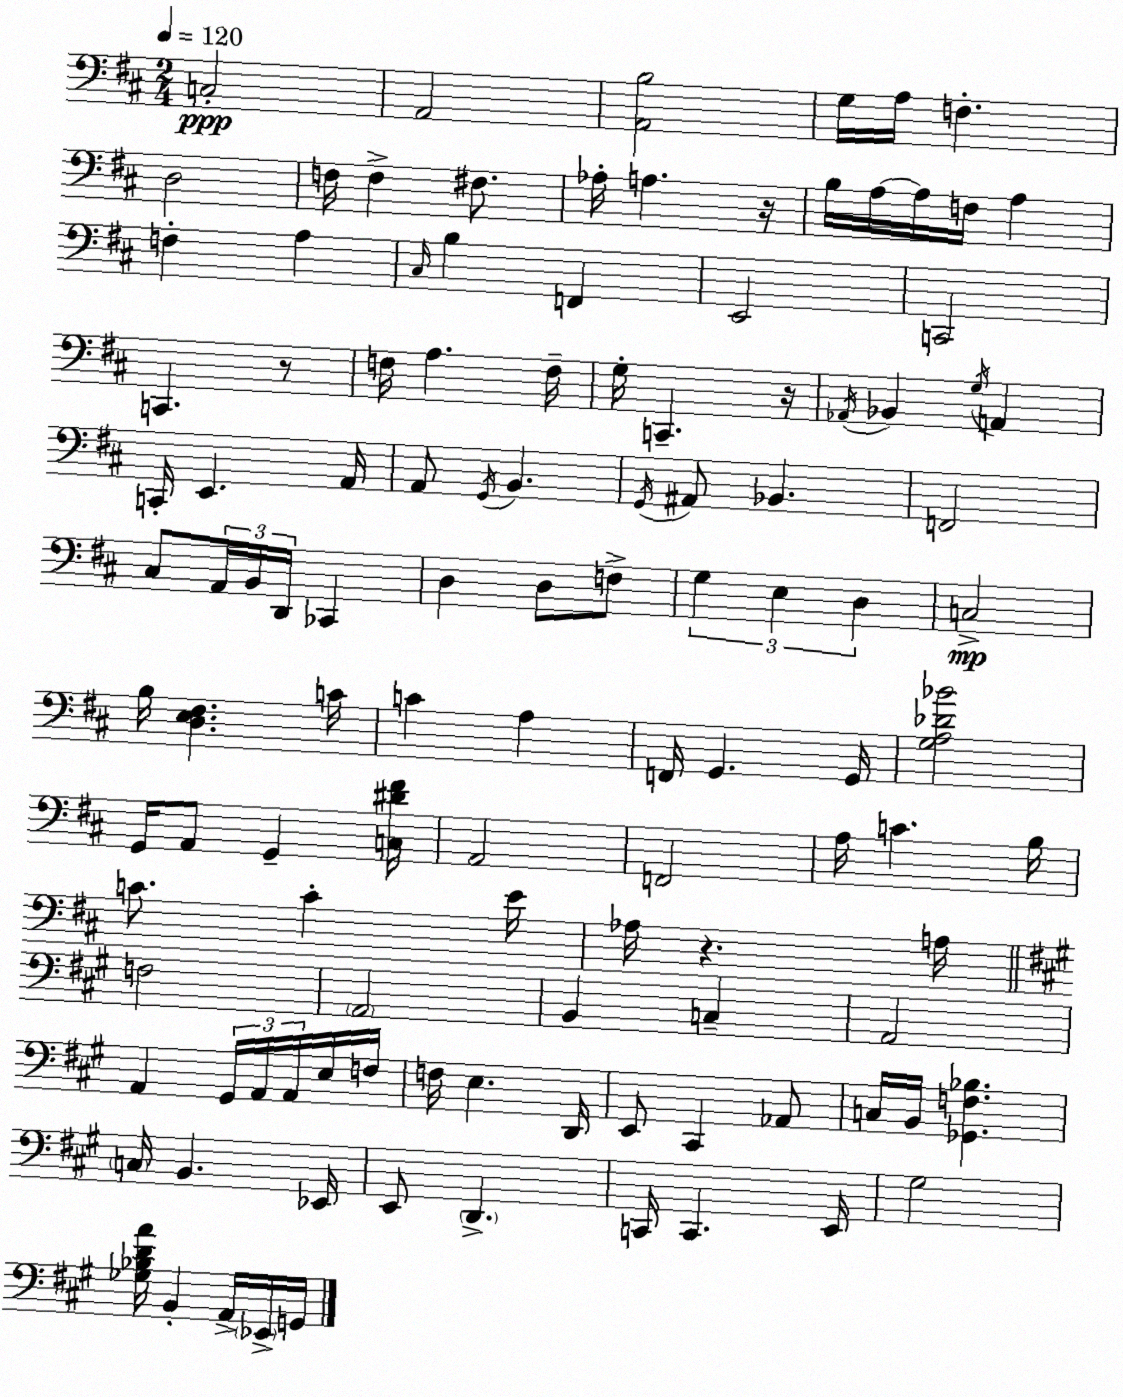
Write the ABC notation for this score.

X:1
T:
M:2/4
L:1/8
Q:1/4=120
K:D clef=bass
!ppp!.=C,4 | A,,4 | [A,,B,]4 | G,/2 A,/2 .=F,3 |
D,4 | =F,/2 !accent!=F,2 ^F,3/2 | ._A,/2 =A,3 z/2 | B,/2 A,/2- A,/2 =F,/2 A,2 |
.=F,2 A,2 | {C,/2} B,2 =F,,2 | E,,4 | =C,,4 |
=C,,3 z | =F,/2 A,3 !tenuto!=F,/2 | .G,/2 !tenuto!=C,,3 z/2 | {/_A,,/2} _B,,2 {/G,/2} =A,,2 |
.=C,,/2 E,,3 A,,/2 | A,, {/G,,/2} B,,3 | {/G,,/2} ^A,, _B,,3 | =F,,4 |
C, (3A,,/2 B,,/2 D,,/2 _C,,2 | D,2 D, !accent!=F, | (3G,2 E,2 D,2 | !mp!!accent!=C,4 |
B,/2 [D,E,F,]3 =C/2 | =C2 A,2 | =F,,/2 G,,3 G,,/2 | [G,A,_D_B]4 |
G,,/2 A,, !tenuto!G,,2 [=C,^DF]/2 | A,,4 | =F,,4 | A,/2 =C3 B,/2 |
=C3/2 .=C2 E/2 | _A,/2 z3 =A,/2 ||
K:A clef=bass
=F,4 | A,,4 | B,,2 !tenuto!=C,2 | A,,4 |
A,,2 (3G,,/2 A,,/2 A,,/2 E,/2 =F,/2 | =F,/2 E,3 D,,/2 | E,, C,,2 _A,, | =C,/2 B,,/2 [_G,,=F,_B,]3 |
=C,/2 B,,3 _E,,/2 | E,, !accent!D,,3 | =C,,/2 =C,,3 E,,/2 | G,4 |
[_G,_B,DA]/2 .=B,,2 !accent!A,,/2 !accent!_E,,/2 =G,,/2 |]